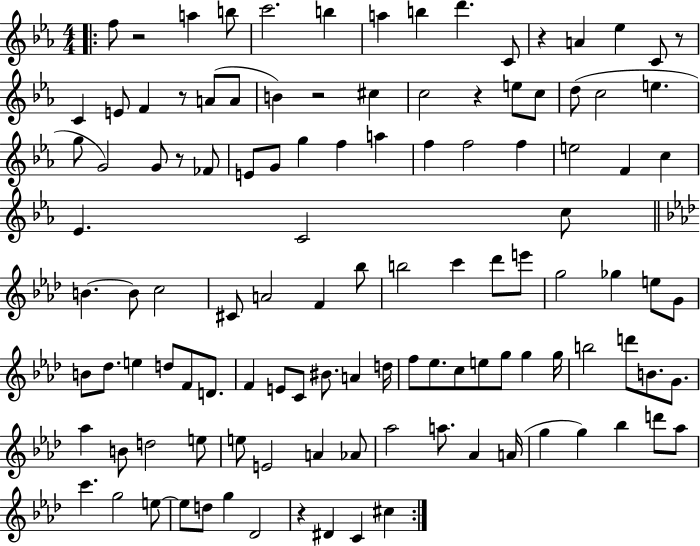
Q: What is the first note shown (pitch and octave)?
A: F5